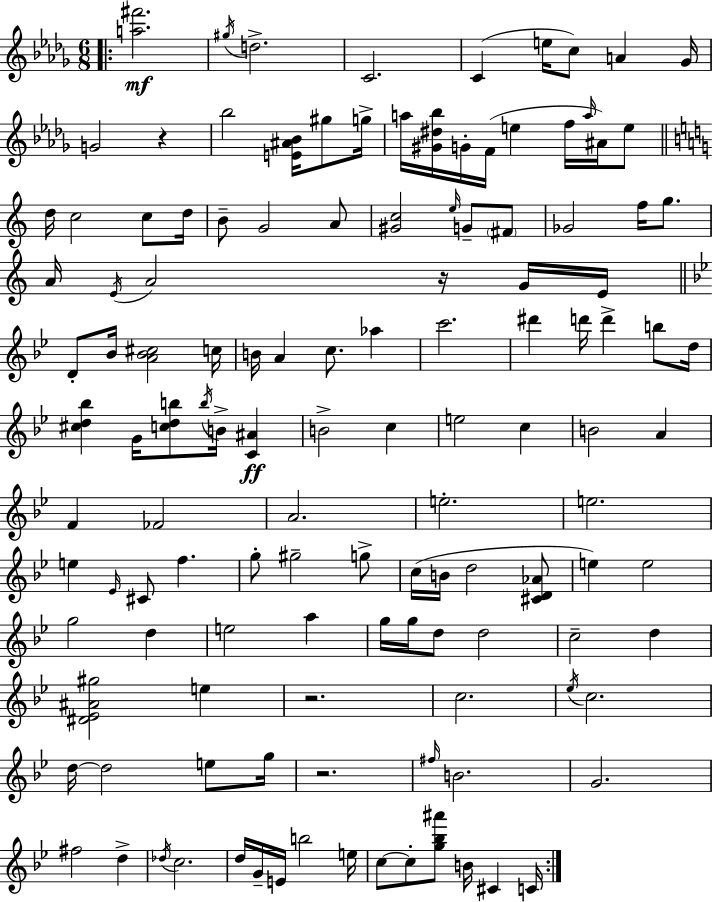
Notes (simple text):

[A5,F#6]/h. {G#5/s} D5/h. C4/h. C4/q E5/s C5/e A4/q Gb4/s G4/h R/q Bb5/h [E4,A#4,Bb4]/s G#5/e G5/s A5/s [G#4,D#5,Bb5]/s G4/s F4/s E5/q F5/s {A5/s} A#4/s E5/e D5/s C5/h C5/e D5/s B4/e G4/h A4/e [G#4,C5]/h {E5/s} G4/e F#4/e Gb4/h F5/s G5/e. A4/s {E4/s} A4/h R/s G4/s E4/s D4/e Bb4/s [A4,Bb4,C#5]/h C5/s B4/s A4/q C5/e. Ab5/q C6/h. D#6/q D6/s D6/q B5/e D5/s [C#5,D5,Bb5]/q G4/s [C5,D5,B5]/e {B5/s} B4/s [C4,A#4]/q B4/h C5/q E5/h C5/q B4/h A4/q F4/q Fb4/h A4/h. E5/h. E5/h. E5/q {Eb4/s} C#4/e F5/q. G5/e G#5/h G5/e C5/s B4/s D5/h [C#4,D4,Ab4]/e E5/q E5/h G5/h D5/q E5/h A5/q G5/s G5/s D5/e D5/h C5/h D5/q [D#4,Eb4,A#4,G#5]/h E5/q R/h. C5/h. {Eb5/s} C5/h. D5/s D5/h E5/e G5/s R/h. {F#5/s} B4/h. G4/h. F#5/h D5/q {Db5/s} C5/h. D5/s G4/s E4/s B5/h E5/s C5/e C5/e [G5,Bb5,A#6]/e B4/s C#4/q C4/s